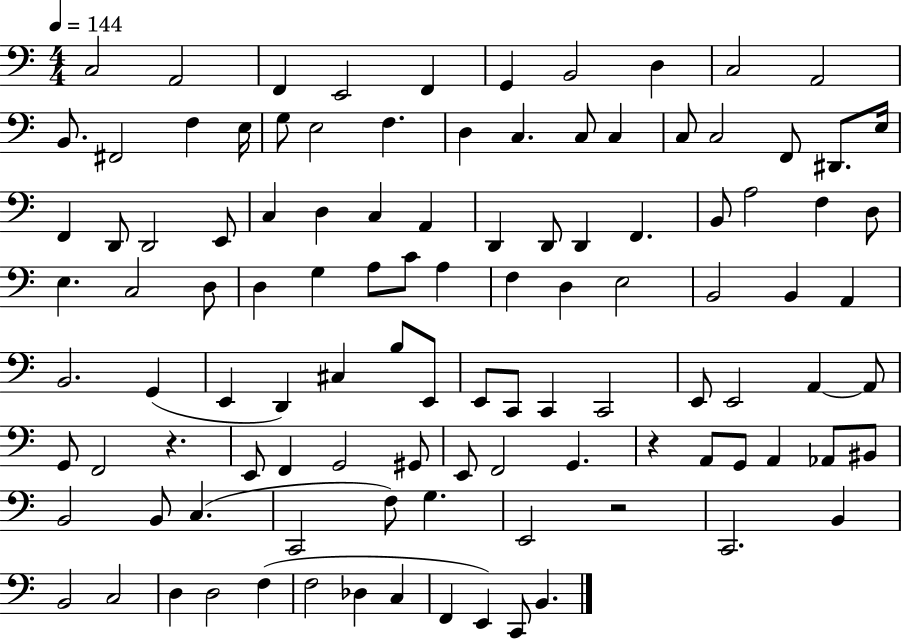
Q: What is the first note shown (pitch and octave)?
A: C3